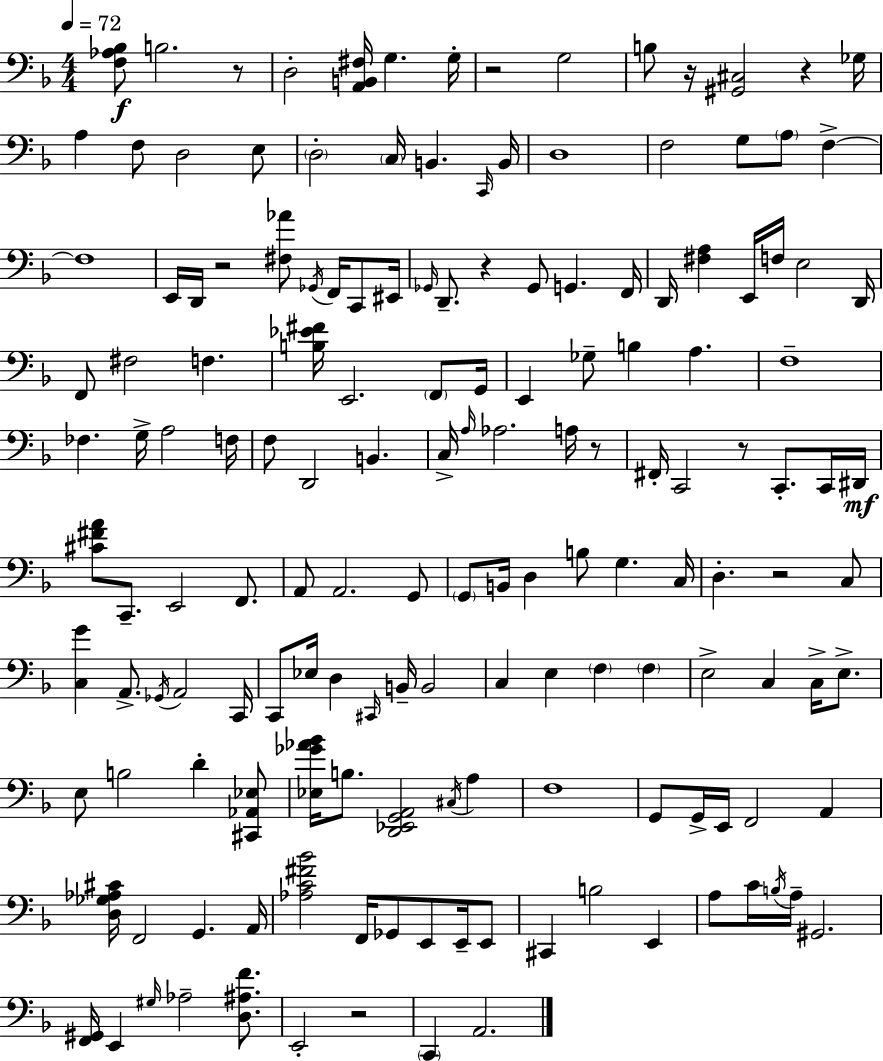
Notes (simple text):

[F3,Ab3,Bb3]/e B3/h. R/e D3/h [A2,B2,F#3]/s G3/q. G3/s R/h G3/h B3/e R/s [G#2,C#3]/h R/q Gb3/s A3/q F3/e D3/h E3/e D3/h C3/s B2/q. {C2/s} B2/s D3/w F3/h G3/e A3/e F3/q F3/w E2/s D2/s R/h [F#3,Ab4]/e {Gb2/s} F2/s C2/e E#2/s {Gb2/s} D2/e. R/q Gb2/e G2/q. F2/s D2/s [F#3,A3]/q E2/s F3/s E3/h D2/s F2/e F#3/h F3/q. [B3,Eb4,F#4]/s E2/h. F2/e G2/s E2/q Gb3/e B3/q A3/q. F3/w Fb3/q. G3/s A3/h F3/s F3/e D2/h B2/q. C3/s {A3/s} Ab3/h. A3/s R/e F#2/s C2/h R/e C2/e. C2/s D#2/s [C#4,F#4,A4]/e C2/e. E2/h F2/e. A2/e A2/h. G2/e G2/e B2/s D3/q B3/e G3/q. C3/s D3/q. R/h C3/e [C3,G4]/q A2/e. {Gb2/s} A2/h C2/s C2/e Eb3/s D3/q {C#2/s} B2/s B2/h C3/q E3/q F3/q F3/q E3/h C3/q C3/s E3/e. E3/e B3/h D4/q [C#2,Ab2,Eb3]/e [Eb3,Gb4,Ab4,Bb4]/s B3/e. [D2,Eb2,G2,A2]/h {C#3/s} A3/q F3/w G2/e G2/s E2/s F2/h A2/q [D3,Gb3,Ab3,C#4]/s F2/h G2/q. A2/s [Ab3,C4,F#4,Bb4]/h F2/s Gb2/e E2/e E2/s E2/e C#2/q B3/h E2/q A3/e C4/s {B3/s} A3/s G#2/h. [F2,G#2]/s E2/q {G#3/s} Ab3/h [D3,A#3,F4]/e. E2/h R/h C2/q A2/h.